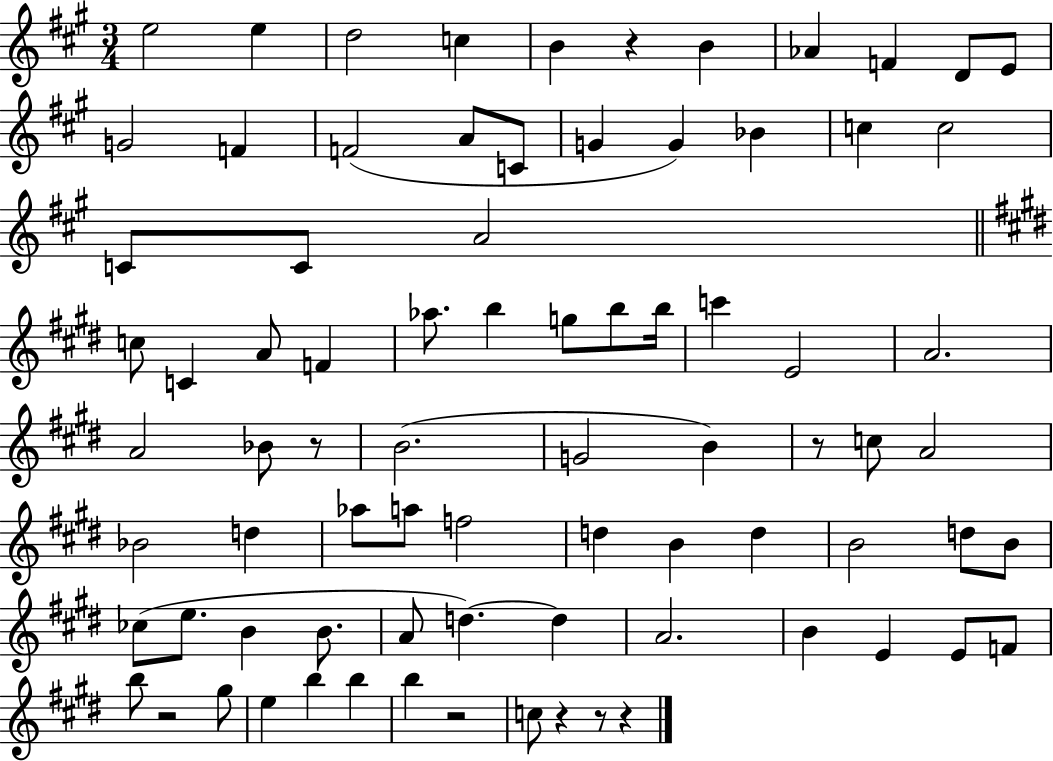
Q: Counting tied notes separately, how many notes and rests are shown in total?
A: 80